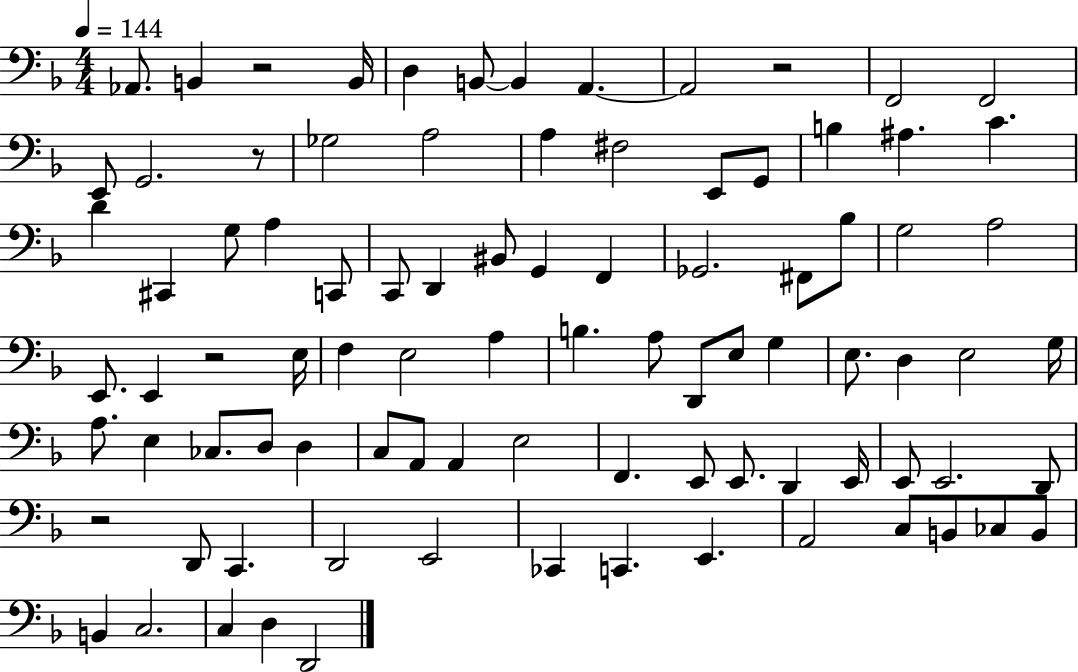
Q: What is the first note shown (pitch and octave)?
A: Ab2